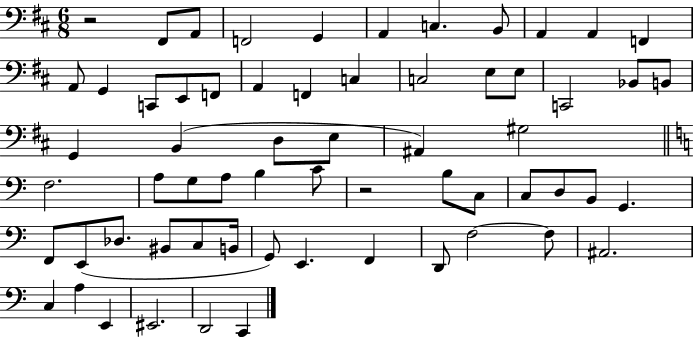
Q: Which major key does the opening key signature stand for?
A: D major